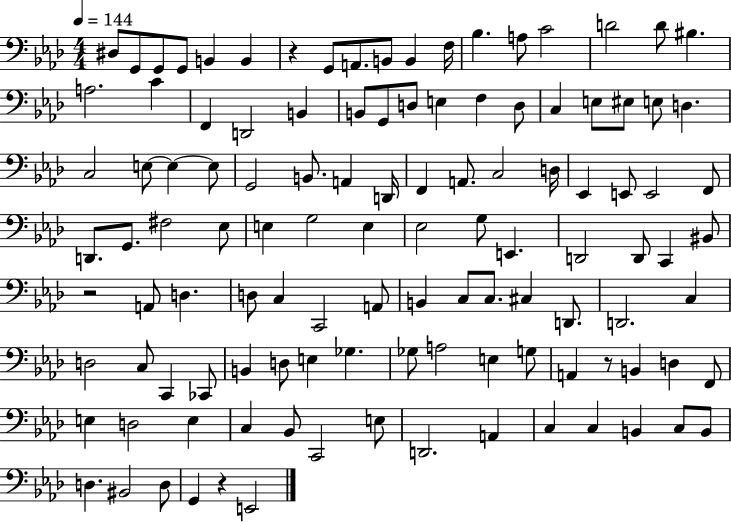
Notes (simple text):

D#3/e G2/e G2/e G2/e B2/q B2/q R/q G2/e A2/e. B2/e B2/q F3/s Bb3/q. A3/e C4/h D4/h D4/e B#3/q. A3/h. C4/q F2/q D2/h B2/q B2/e G2/e D3/e E3/q F3/q D3/e C3/q E3/e E#3/e E3/e D3/q. C3/h E3/e E3/q E3/e G2/h B2/e. A2/q D2/s F2/q A2/e. C3/h D3/s Eb2/q E2/e E2/h F2/e D2/e. G2/e. F#3/h Eb3/e E3/q G3/h E3/q Eb3/h G3/e E2/q. D2/h D2/e C2/q B#2/e R/h A2/e D3/q. D3/e C3/q C2/h A2/e B2/q C3/e C3/e. C#3/q D2/e. D2/h. C3/q D3/h C3/e C2/q Cb2/e B2/q D3/e E3/q Gb3/q. Gb3/e A3/h E3/q G3/e A2/q R/e B2/q D3/q F2/e E3/q D3/h E3/q C3/q Bb2/e C2/h E3/e D2/h. A2/q C3/q C3/q B2/q C3/e B2/e D3/q. B#2/h D3/e G2/q R/q E2/h